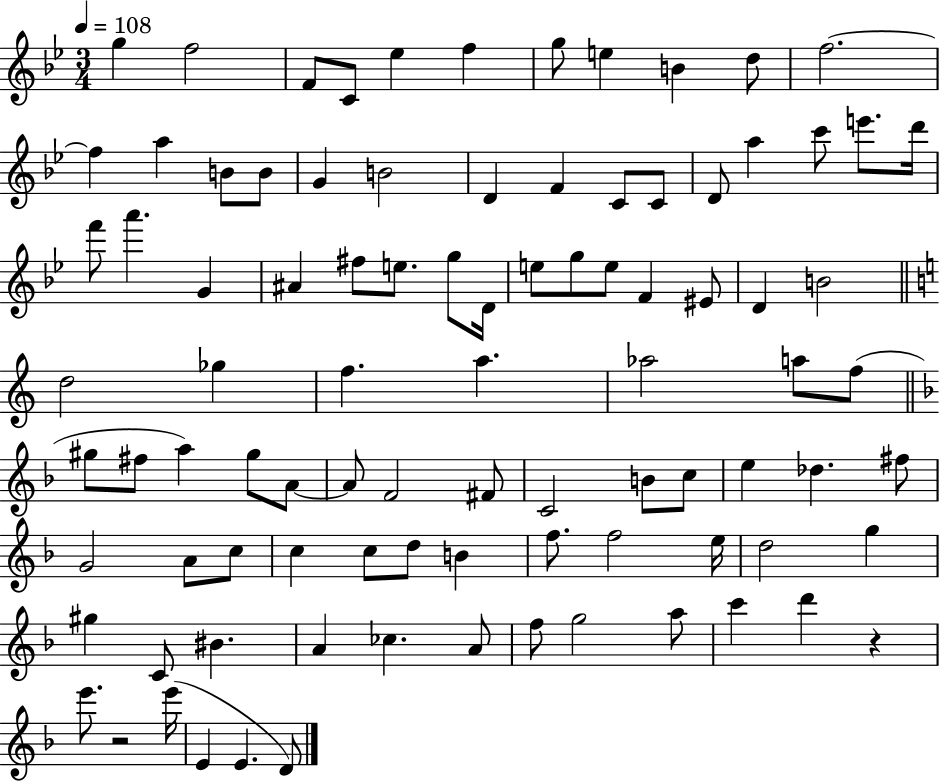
G5/q F5/h F4/e C4/e Eb5/q F5/q G5/e E5/q B4/q D5/e F5/h. F5/q A5/q B4/e B4/e G4/q B4/h D4/q F4/q C4/e C4/e D4/e A5/q C6/e E6/e. D6/s F6/e A6/q. G4/q A#4/q F#5/e E5/e. G5/e D4/s E5/e G5/e E5/e F4/q E#4/e D4/q B4/h D5/h Gb5/q F5/q. A5/q. Ab5/h A5/e F5/e G#5/e F#5/e A5/q G#5/e A4/e A4/e F4/h F#4/e C4/h B4/e C5/e E5/q Db5/q. F#5/e G4/h A4/e C5/e C5/q C5/e D5/e B4/q F5/e. F5/h E5/s D5/h G5/q G#5/q C4/e B#4/q. A4/q Cb5/q. A4/e F5/e G5/h A5/e C6/q D6/q R/q E6/e. R/h E6/s E4/q E4/q. D4/e